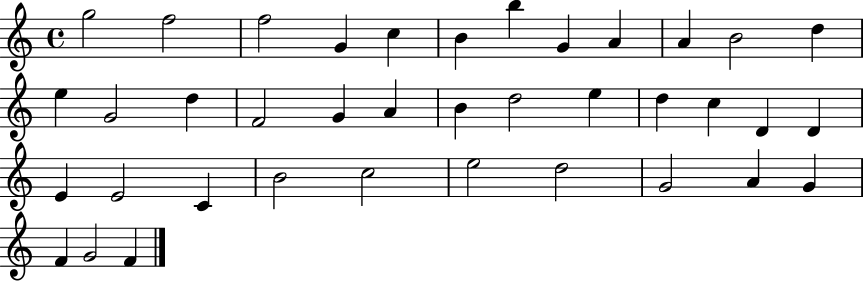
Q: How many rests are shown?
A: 0